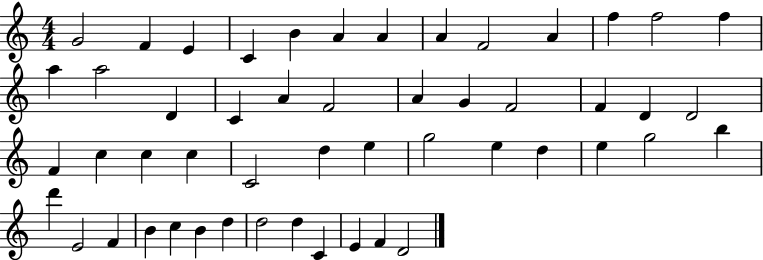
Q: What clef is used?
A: treble